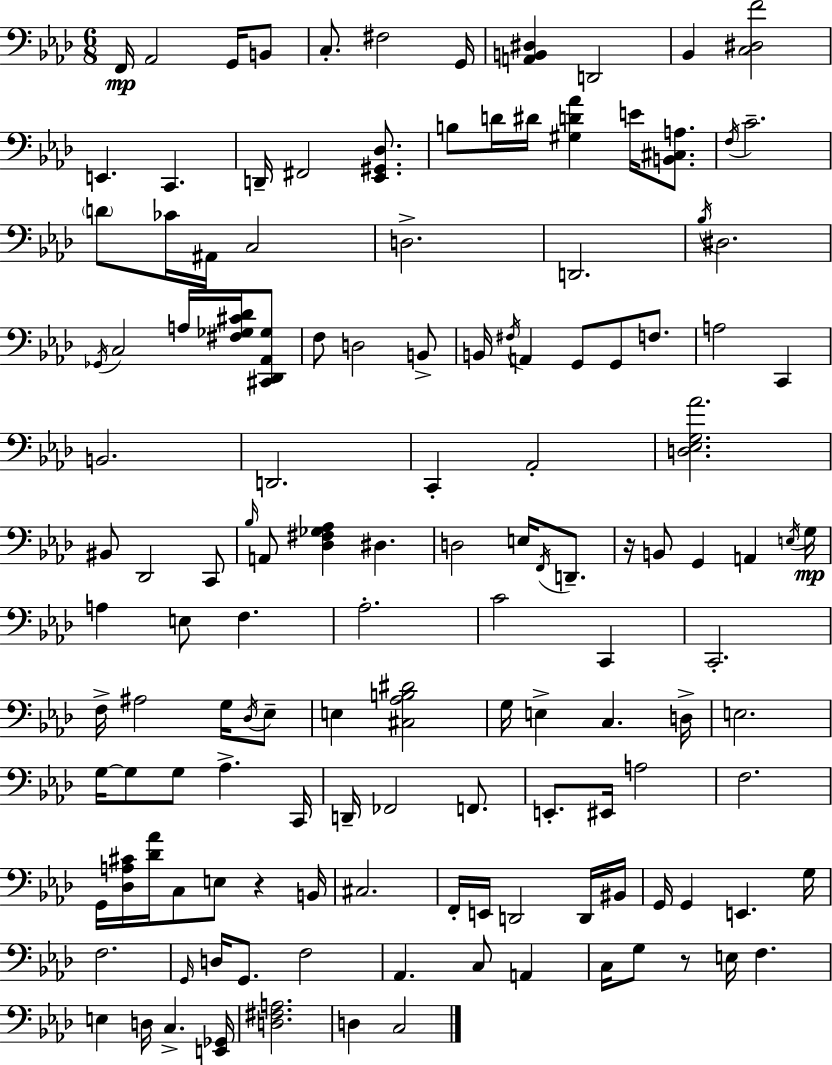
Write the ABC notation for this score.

X:1
T:
M:6/8
L:1/8
K:Ab clef=bass
!mp!F,,/2 A,,4 G,,/2 =B,, | .C,3/2 ^F,4 G,,/2 | [=A,,=B,,^D,]2 =D,,4 | B,,2 [C,^D,F]4 |
=E,,3 C,,3 | !tenuto!=D,,/2 ^F,,4 [E,,^G,,_D,]3/2 | =B, =D/2 ^D/2 [^G,=DA]2 =E/2 [=B,,^C,=A,]3/2 | {/F,/2} !tenuto!C6 |
=D _C/2 ^A,,/2 =C,4 | !accent!=D,6 | =D,,6 | {/B,/2} ^D,6 |
{/_G,,/2} C,4 =A,/2 [^F,_G,^CD]/2 [^C,,D,,_A,,_G,] | F, =D,4 !accent!=B,, | =B,,/2 {/^F,/2} =A,,2 G,, G,, =F,3/2 | =A,4 C,,2 |
=B,,6 | =D,,6 | .C,,2 .A,,4 | [=D,E,G,A]6 |
^B,, D,,4 C,, | {B,/2} =A,, [D,^F,_G,_A,]2 ^D,3 | =D,4 =E,/2 {/F,,/2} !tenuto!=D,,3/2 | z/2 =B,, G,,2 =A,,2 {/=E,/2} !mp!G,/2 |
=A,2 =E, F,3 | .A,6 | C4 C,,2 | .C,,6 |
!accent!F,/2 ^A,4 G,/2 {/D,/2} !tenuto!E, | =E,2 [^C,A,=B,^D]4 | G,/2 !accent!=E,2 C,3 !accent!=D,/2 | =E,6 |
G,/2- G, G, !accent!A,3 C,,/2 | !tenuto!=D,,/2 _F,,4 =F,,3/2 | .=E,,3/2 ^E,,/2 =A,4 | F,6 |
G,,/2 [D,=A,^C]/2 [D_A]/2 =C, =E, z2 =B,,/2 | ^C,6 | .F,,/2 =E,,/2 =D,,4 =D,,/2 ^B,,/2 | G,,/2 G,,2 =E,,3 G,/2 |
F,6 | {G,,/2} =D,/2 G,,3/2 F,4 | A,,3 C, =A,,2 | C,/2 G, z =E,/2 F,3 |
=E,2 =D,/2 !accent!C,3 [=E,,_G,,]/2 | [=D,^F,=A,]6 | =D,2 C,4 |]